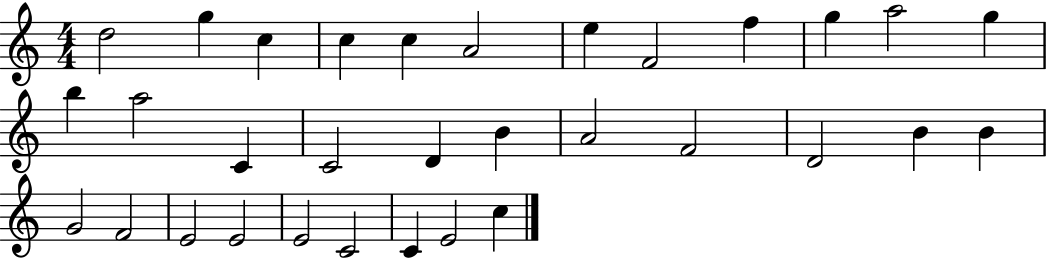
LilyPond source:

{
  \clef treble
  \numericTimeSignature
  \time 4/4
  \key c \major
  d''2 g''4 c''4 | c''4 c''4 a'2 | e''4 f'2 f''4 | g''4 a''2 g''4 | \break b''4 a''2 c'4 | c'2 d'4 b'4 | a'2 f'2 | d'2 b'4 b'4 | \break g'2 f'2 | e'2 e'2 | e'2 c'2 | c'4 e'2 c''4 | \break \bar "|."
}